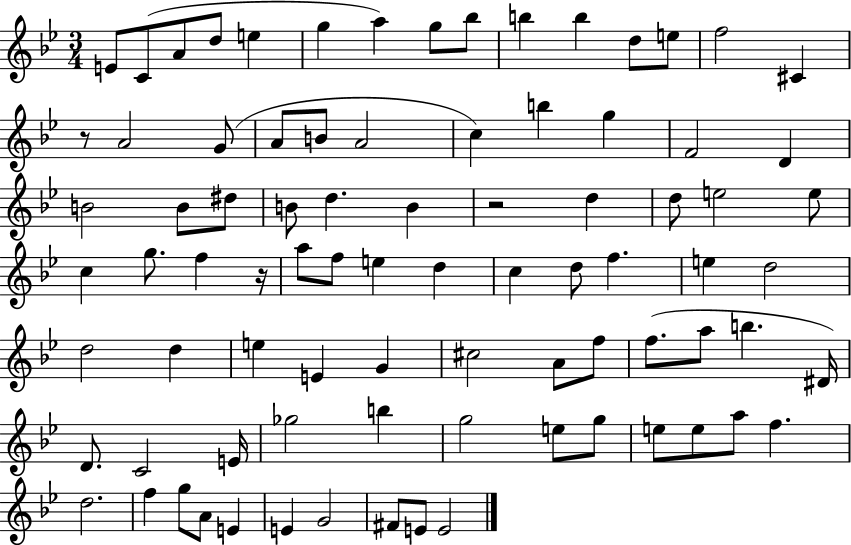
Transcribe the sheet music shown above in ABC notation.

X:1
T:
M:3/4
L:1/8
K:Bb
=E (C A d =e2 | g2 a2) g b | =b2 =b2 d =e | f4 ^C2 |
z A4 (G | A =B A4 | c2) =b2 g2 | F4 D2 |
=B4 =B ^d | =B d3 =B2 | z4 d2 | d =e4 =e |
c2 g3/2 f2 z/2 | a f =e2 d2 | c2 d f3 | =e2 d4 |
d4 d2 | =e2 =E2 G2 | ^c4 A f | (f3/2 a =b3 ^D/2) |
D3/2 C4 =E/2 | _g4 =b2 | g4 =e g | =e =e a f3 |
d6 | f2 g A =E2 | =E2 G4 | ^F =E =E4 |]